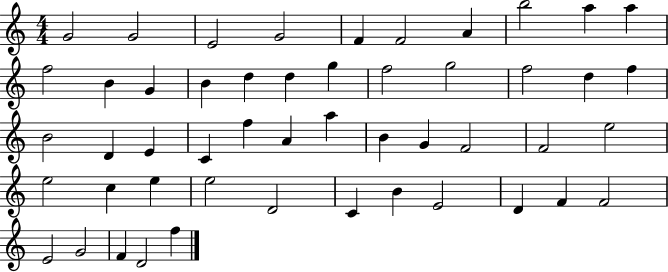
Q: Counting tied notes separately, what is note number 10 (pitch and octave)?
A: A5